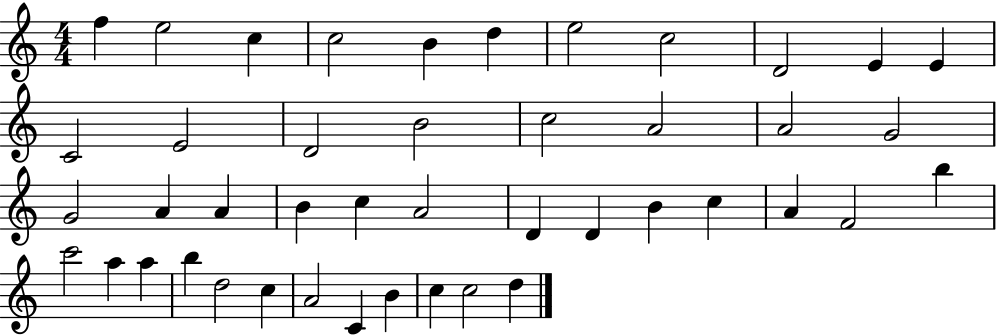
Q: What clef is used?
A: treble